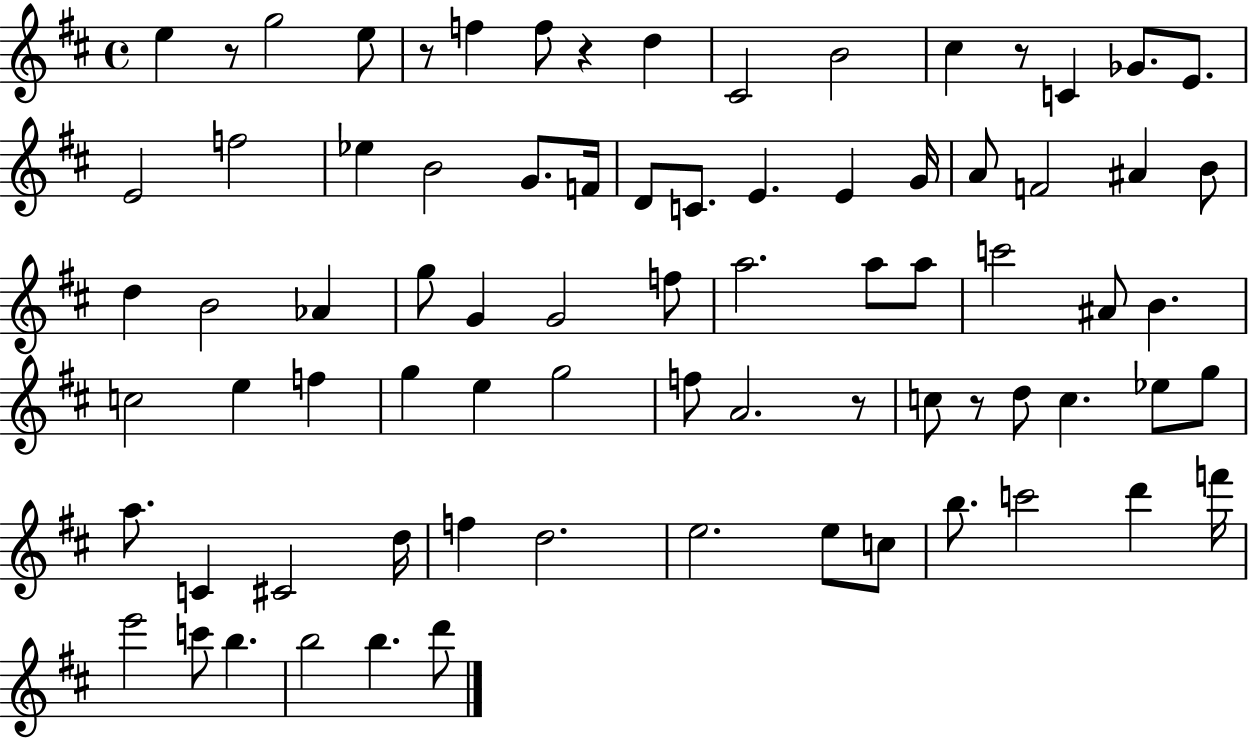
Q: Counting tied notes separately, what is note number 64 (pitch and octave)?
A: C6